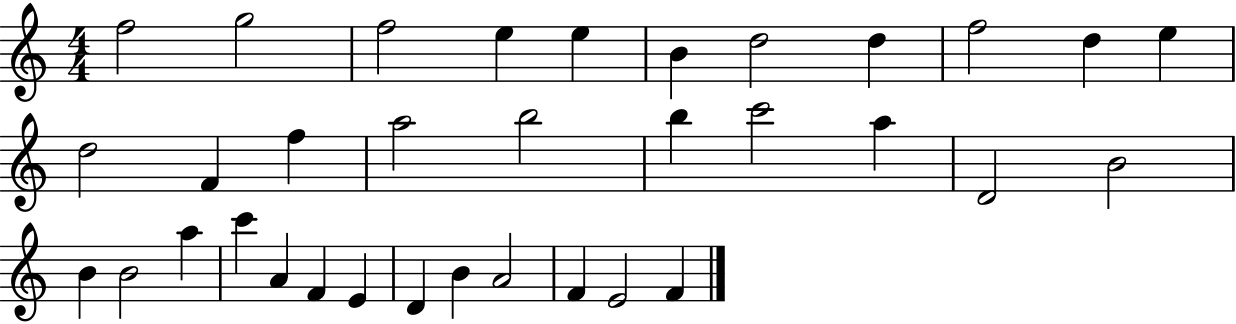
F5/h G5/h F5/h E5/q E5/q B4/q D5/h D5/q F5/h D5/q E5/q D5/h F4/q F5/q A5/h B5/h B5/q C6/h A5/q D4/h B4/h B4/q B4/h A5/q C6/q A4/q F4/q E4/q D4/q B4/q A4/h F4/q E4/h F4/q